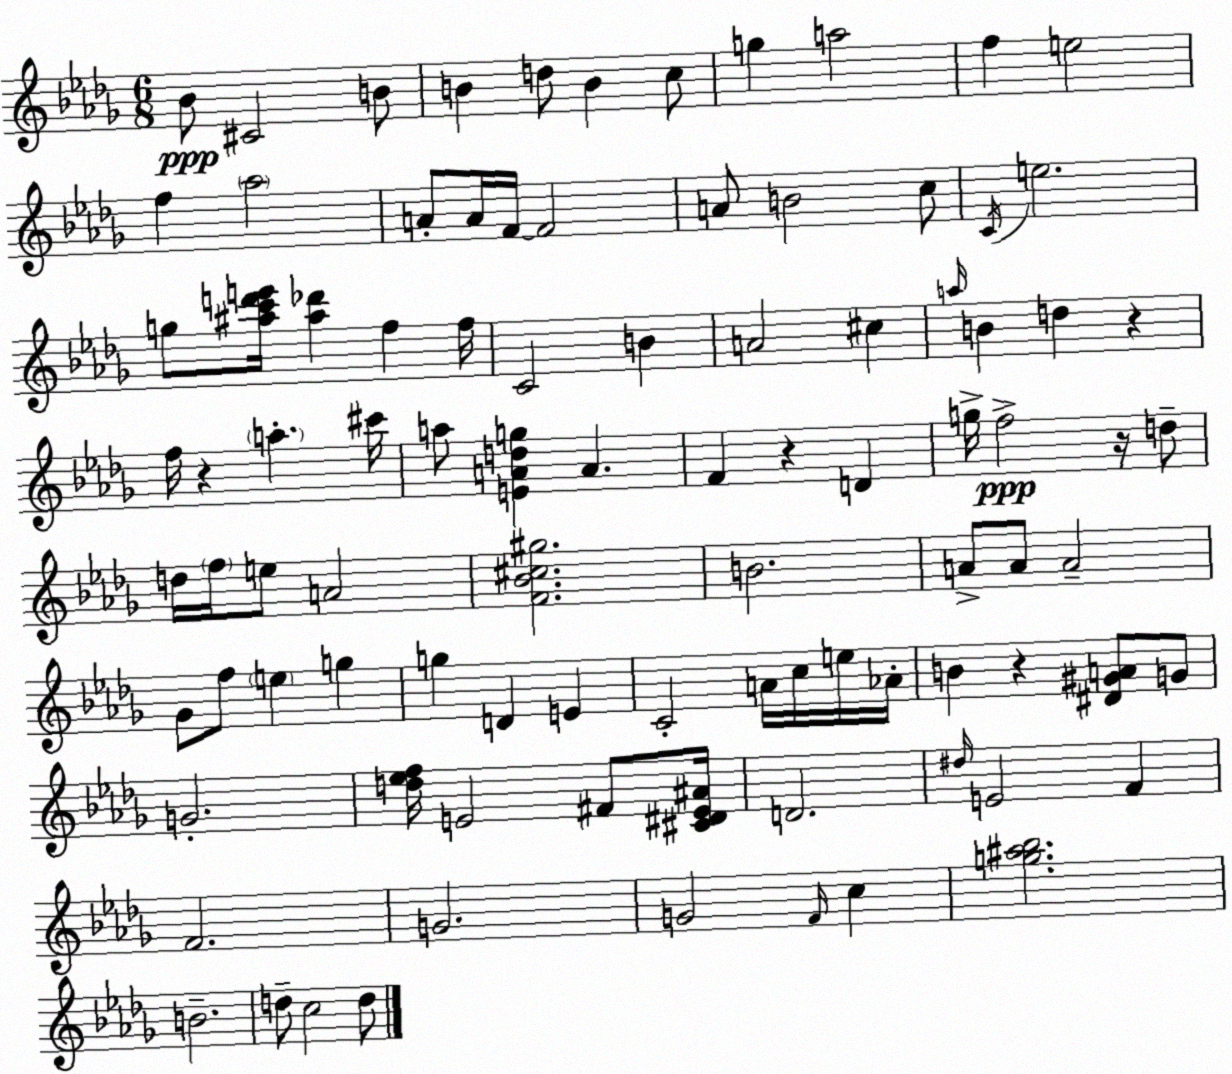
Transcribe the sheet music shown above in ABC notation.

X:1
T:
M:6/8
L:1/8
K:Bbm
!ppp!B ^C4 =B | =B2 =d =B2 c | =g2 =a4 | f2 =e4 |
f2 a4 | .=A =A/2 F/2- F4 | =A =B4 c | {/C/2} =e6 |
=g [^ac'=d'=e']/2 [^a_d']2 f2 f/2 | C4 =B2 | =A4 ^c2 | {=a/2} =B2 =d2 z2 |
f/2 z2 .=a3 ^c'/2 | =a [=E=A=d=g]2 =A3 | F2 z2 =D2 | !accent!=g/2 !ppp!!accent!f4 z/2 !tenuto!=d |
=d/2 f/2 =e =A4 | [FB^c^g]6 | =B6 | !accent!=A =A !tenuto!=A4 |
G f =e2 =g2 | =g2 =D2 =E2 | .C4 =A/2 c/2 =e/2 ._A/2 | =B2 z2 [^D^G=A] =G |
.=G6 | [=def]/2 =E4 ^F [^C^D=E^A]/2 | =D6 | {^d/2} =E4 F2 |
F6 | =G6 | =G4 {F/2} c2 | [=g^ab]6 |
!tenuto!=B6 | !tenuto!=d c4 =d |]